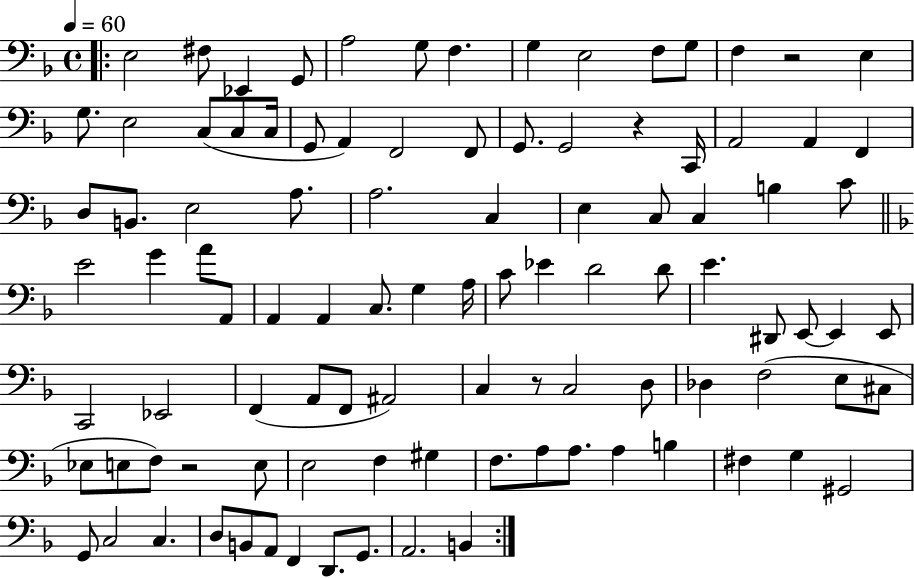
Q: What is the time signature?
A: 4/4